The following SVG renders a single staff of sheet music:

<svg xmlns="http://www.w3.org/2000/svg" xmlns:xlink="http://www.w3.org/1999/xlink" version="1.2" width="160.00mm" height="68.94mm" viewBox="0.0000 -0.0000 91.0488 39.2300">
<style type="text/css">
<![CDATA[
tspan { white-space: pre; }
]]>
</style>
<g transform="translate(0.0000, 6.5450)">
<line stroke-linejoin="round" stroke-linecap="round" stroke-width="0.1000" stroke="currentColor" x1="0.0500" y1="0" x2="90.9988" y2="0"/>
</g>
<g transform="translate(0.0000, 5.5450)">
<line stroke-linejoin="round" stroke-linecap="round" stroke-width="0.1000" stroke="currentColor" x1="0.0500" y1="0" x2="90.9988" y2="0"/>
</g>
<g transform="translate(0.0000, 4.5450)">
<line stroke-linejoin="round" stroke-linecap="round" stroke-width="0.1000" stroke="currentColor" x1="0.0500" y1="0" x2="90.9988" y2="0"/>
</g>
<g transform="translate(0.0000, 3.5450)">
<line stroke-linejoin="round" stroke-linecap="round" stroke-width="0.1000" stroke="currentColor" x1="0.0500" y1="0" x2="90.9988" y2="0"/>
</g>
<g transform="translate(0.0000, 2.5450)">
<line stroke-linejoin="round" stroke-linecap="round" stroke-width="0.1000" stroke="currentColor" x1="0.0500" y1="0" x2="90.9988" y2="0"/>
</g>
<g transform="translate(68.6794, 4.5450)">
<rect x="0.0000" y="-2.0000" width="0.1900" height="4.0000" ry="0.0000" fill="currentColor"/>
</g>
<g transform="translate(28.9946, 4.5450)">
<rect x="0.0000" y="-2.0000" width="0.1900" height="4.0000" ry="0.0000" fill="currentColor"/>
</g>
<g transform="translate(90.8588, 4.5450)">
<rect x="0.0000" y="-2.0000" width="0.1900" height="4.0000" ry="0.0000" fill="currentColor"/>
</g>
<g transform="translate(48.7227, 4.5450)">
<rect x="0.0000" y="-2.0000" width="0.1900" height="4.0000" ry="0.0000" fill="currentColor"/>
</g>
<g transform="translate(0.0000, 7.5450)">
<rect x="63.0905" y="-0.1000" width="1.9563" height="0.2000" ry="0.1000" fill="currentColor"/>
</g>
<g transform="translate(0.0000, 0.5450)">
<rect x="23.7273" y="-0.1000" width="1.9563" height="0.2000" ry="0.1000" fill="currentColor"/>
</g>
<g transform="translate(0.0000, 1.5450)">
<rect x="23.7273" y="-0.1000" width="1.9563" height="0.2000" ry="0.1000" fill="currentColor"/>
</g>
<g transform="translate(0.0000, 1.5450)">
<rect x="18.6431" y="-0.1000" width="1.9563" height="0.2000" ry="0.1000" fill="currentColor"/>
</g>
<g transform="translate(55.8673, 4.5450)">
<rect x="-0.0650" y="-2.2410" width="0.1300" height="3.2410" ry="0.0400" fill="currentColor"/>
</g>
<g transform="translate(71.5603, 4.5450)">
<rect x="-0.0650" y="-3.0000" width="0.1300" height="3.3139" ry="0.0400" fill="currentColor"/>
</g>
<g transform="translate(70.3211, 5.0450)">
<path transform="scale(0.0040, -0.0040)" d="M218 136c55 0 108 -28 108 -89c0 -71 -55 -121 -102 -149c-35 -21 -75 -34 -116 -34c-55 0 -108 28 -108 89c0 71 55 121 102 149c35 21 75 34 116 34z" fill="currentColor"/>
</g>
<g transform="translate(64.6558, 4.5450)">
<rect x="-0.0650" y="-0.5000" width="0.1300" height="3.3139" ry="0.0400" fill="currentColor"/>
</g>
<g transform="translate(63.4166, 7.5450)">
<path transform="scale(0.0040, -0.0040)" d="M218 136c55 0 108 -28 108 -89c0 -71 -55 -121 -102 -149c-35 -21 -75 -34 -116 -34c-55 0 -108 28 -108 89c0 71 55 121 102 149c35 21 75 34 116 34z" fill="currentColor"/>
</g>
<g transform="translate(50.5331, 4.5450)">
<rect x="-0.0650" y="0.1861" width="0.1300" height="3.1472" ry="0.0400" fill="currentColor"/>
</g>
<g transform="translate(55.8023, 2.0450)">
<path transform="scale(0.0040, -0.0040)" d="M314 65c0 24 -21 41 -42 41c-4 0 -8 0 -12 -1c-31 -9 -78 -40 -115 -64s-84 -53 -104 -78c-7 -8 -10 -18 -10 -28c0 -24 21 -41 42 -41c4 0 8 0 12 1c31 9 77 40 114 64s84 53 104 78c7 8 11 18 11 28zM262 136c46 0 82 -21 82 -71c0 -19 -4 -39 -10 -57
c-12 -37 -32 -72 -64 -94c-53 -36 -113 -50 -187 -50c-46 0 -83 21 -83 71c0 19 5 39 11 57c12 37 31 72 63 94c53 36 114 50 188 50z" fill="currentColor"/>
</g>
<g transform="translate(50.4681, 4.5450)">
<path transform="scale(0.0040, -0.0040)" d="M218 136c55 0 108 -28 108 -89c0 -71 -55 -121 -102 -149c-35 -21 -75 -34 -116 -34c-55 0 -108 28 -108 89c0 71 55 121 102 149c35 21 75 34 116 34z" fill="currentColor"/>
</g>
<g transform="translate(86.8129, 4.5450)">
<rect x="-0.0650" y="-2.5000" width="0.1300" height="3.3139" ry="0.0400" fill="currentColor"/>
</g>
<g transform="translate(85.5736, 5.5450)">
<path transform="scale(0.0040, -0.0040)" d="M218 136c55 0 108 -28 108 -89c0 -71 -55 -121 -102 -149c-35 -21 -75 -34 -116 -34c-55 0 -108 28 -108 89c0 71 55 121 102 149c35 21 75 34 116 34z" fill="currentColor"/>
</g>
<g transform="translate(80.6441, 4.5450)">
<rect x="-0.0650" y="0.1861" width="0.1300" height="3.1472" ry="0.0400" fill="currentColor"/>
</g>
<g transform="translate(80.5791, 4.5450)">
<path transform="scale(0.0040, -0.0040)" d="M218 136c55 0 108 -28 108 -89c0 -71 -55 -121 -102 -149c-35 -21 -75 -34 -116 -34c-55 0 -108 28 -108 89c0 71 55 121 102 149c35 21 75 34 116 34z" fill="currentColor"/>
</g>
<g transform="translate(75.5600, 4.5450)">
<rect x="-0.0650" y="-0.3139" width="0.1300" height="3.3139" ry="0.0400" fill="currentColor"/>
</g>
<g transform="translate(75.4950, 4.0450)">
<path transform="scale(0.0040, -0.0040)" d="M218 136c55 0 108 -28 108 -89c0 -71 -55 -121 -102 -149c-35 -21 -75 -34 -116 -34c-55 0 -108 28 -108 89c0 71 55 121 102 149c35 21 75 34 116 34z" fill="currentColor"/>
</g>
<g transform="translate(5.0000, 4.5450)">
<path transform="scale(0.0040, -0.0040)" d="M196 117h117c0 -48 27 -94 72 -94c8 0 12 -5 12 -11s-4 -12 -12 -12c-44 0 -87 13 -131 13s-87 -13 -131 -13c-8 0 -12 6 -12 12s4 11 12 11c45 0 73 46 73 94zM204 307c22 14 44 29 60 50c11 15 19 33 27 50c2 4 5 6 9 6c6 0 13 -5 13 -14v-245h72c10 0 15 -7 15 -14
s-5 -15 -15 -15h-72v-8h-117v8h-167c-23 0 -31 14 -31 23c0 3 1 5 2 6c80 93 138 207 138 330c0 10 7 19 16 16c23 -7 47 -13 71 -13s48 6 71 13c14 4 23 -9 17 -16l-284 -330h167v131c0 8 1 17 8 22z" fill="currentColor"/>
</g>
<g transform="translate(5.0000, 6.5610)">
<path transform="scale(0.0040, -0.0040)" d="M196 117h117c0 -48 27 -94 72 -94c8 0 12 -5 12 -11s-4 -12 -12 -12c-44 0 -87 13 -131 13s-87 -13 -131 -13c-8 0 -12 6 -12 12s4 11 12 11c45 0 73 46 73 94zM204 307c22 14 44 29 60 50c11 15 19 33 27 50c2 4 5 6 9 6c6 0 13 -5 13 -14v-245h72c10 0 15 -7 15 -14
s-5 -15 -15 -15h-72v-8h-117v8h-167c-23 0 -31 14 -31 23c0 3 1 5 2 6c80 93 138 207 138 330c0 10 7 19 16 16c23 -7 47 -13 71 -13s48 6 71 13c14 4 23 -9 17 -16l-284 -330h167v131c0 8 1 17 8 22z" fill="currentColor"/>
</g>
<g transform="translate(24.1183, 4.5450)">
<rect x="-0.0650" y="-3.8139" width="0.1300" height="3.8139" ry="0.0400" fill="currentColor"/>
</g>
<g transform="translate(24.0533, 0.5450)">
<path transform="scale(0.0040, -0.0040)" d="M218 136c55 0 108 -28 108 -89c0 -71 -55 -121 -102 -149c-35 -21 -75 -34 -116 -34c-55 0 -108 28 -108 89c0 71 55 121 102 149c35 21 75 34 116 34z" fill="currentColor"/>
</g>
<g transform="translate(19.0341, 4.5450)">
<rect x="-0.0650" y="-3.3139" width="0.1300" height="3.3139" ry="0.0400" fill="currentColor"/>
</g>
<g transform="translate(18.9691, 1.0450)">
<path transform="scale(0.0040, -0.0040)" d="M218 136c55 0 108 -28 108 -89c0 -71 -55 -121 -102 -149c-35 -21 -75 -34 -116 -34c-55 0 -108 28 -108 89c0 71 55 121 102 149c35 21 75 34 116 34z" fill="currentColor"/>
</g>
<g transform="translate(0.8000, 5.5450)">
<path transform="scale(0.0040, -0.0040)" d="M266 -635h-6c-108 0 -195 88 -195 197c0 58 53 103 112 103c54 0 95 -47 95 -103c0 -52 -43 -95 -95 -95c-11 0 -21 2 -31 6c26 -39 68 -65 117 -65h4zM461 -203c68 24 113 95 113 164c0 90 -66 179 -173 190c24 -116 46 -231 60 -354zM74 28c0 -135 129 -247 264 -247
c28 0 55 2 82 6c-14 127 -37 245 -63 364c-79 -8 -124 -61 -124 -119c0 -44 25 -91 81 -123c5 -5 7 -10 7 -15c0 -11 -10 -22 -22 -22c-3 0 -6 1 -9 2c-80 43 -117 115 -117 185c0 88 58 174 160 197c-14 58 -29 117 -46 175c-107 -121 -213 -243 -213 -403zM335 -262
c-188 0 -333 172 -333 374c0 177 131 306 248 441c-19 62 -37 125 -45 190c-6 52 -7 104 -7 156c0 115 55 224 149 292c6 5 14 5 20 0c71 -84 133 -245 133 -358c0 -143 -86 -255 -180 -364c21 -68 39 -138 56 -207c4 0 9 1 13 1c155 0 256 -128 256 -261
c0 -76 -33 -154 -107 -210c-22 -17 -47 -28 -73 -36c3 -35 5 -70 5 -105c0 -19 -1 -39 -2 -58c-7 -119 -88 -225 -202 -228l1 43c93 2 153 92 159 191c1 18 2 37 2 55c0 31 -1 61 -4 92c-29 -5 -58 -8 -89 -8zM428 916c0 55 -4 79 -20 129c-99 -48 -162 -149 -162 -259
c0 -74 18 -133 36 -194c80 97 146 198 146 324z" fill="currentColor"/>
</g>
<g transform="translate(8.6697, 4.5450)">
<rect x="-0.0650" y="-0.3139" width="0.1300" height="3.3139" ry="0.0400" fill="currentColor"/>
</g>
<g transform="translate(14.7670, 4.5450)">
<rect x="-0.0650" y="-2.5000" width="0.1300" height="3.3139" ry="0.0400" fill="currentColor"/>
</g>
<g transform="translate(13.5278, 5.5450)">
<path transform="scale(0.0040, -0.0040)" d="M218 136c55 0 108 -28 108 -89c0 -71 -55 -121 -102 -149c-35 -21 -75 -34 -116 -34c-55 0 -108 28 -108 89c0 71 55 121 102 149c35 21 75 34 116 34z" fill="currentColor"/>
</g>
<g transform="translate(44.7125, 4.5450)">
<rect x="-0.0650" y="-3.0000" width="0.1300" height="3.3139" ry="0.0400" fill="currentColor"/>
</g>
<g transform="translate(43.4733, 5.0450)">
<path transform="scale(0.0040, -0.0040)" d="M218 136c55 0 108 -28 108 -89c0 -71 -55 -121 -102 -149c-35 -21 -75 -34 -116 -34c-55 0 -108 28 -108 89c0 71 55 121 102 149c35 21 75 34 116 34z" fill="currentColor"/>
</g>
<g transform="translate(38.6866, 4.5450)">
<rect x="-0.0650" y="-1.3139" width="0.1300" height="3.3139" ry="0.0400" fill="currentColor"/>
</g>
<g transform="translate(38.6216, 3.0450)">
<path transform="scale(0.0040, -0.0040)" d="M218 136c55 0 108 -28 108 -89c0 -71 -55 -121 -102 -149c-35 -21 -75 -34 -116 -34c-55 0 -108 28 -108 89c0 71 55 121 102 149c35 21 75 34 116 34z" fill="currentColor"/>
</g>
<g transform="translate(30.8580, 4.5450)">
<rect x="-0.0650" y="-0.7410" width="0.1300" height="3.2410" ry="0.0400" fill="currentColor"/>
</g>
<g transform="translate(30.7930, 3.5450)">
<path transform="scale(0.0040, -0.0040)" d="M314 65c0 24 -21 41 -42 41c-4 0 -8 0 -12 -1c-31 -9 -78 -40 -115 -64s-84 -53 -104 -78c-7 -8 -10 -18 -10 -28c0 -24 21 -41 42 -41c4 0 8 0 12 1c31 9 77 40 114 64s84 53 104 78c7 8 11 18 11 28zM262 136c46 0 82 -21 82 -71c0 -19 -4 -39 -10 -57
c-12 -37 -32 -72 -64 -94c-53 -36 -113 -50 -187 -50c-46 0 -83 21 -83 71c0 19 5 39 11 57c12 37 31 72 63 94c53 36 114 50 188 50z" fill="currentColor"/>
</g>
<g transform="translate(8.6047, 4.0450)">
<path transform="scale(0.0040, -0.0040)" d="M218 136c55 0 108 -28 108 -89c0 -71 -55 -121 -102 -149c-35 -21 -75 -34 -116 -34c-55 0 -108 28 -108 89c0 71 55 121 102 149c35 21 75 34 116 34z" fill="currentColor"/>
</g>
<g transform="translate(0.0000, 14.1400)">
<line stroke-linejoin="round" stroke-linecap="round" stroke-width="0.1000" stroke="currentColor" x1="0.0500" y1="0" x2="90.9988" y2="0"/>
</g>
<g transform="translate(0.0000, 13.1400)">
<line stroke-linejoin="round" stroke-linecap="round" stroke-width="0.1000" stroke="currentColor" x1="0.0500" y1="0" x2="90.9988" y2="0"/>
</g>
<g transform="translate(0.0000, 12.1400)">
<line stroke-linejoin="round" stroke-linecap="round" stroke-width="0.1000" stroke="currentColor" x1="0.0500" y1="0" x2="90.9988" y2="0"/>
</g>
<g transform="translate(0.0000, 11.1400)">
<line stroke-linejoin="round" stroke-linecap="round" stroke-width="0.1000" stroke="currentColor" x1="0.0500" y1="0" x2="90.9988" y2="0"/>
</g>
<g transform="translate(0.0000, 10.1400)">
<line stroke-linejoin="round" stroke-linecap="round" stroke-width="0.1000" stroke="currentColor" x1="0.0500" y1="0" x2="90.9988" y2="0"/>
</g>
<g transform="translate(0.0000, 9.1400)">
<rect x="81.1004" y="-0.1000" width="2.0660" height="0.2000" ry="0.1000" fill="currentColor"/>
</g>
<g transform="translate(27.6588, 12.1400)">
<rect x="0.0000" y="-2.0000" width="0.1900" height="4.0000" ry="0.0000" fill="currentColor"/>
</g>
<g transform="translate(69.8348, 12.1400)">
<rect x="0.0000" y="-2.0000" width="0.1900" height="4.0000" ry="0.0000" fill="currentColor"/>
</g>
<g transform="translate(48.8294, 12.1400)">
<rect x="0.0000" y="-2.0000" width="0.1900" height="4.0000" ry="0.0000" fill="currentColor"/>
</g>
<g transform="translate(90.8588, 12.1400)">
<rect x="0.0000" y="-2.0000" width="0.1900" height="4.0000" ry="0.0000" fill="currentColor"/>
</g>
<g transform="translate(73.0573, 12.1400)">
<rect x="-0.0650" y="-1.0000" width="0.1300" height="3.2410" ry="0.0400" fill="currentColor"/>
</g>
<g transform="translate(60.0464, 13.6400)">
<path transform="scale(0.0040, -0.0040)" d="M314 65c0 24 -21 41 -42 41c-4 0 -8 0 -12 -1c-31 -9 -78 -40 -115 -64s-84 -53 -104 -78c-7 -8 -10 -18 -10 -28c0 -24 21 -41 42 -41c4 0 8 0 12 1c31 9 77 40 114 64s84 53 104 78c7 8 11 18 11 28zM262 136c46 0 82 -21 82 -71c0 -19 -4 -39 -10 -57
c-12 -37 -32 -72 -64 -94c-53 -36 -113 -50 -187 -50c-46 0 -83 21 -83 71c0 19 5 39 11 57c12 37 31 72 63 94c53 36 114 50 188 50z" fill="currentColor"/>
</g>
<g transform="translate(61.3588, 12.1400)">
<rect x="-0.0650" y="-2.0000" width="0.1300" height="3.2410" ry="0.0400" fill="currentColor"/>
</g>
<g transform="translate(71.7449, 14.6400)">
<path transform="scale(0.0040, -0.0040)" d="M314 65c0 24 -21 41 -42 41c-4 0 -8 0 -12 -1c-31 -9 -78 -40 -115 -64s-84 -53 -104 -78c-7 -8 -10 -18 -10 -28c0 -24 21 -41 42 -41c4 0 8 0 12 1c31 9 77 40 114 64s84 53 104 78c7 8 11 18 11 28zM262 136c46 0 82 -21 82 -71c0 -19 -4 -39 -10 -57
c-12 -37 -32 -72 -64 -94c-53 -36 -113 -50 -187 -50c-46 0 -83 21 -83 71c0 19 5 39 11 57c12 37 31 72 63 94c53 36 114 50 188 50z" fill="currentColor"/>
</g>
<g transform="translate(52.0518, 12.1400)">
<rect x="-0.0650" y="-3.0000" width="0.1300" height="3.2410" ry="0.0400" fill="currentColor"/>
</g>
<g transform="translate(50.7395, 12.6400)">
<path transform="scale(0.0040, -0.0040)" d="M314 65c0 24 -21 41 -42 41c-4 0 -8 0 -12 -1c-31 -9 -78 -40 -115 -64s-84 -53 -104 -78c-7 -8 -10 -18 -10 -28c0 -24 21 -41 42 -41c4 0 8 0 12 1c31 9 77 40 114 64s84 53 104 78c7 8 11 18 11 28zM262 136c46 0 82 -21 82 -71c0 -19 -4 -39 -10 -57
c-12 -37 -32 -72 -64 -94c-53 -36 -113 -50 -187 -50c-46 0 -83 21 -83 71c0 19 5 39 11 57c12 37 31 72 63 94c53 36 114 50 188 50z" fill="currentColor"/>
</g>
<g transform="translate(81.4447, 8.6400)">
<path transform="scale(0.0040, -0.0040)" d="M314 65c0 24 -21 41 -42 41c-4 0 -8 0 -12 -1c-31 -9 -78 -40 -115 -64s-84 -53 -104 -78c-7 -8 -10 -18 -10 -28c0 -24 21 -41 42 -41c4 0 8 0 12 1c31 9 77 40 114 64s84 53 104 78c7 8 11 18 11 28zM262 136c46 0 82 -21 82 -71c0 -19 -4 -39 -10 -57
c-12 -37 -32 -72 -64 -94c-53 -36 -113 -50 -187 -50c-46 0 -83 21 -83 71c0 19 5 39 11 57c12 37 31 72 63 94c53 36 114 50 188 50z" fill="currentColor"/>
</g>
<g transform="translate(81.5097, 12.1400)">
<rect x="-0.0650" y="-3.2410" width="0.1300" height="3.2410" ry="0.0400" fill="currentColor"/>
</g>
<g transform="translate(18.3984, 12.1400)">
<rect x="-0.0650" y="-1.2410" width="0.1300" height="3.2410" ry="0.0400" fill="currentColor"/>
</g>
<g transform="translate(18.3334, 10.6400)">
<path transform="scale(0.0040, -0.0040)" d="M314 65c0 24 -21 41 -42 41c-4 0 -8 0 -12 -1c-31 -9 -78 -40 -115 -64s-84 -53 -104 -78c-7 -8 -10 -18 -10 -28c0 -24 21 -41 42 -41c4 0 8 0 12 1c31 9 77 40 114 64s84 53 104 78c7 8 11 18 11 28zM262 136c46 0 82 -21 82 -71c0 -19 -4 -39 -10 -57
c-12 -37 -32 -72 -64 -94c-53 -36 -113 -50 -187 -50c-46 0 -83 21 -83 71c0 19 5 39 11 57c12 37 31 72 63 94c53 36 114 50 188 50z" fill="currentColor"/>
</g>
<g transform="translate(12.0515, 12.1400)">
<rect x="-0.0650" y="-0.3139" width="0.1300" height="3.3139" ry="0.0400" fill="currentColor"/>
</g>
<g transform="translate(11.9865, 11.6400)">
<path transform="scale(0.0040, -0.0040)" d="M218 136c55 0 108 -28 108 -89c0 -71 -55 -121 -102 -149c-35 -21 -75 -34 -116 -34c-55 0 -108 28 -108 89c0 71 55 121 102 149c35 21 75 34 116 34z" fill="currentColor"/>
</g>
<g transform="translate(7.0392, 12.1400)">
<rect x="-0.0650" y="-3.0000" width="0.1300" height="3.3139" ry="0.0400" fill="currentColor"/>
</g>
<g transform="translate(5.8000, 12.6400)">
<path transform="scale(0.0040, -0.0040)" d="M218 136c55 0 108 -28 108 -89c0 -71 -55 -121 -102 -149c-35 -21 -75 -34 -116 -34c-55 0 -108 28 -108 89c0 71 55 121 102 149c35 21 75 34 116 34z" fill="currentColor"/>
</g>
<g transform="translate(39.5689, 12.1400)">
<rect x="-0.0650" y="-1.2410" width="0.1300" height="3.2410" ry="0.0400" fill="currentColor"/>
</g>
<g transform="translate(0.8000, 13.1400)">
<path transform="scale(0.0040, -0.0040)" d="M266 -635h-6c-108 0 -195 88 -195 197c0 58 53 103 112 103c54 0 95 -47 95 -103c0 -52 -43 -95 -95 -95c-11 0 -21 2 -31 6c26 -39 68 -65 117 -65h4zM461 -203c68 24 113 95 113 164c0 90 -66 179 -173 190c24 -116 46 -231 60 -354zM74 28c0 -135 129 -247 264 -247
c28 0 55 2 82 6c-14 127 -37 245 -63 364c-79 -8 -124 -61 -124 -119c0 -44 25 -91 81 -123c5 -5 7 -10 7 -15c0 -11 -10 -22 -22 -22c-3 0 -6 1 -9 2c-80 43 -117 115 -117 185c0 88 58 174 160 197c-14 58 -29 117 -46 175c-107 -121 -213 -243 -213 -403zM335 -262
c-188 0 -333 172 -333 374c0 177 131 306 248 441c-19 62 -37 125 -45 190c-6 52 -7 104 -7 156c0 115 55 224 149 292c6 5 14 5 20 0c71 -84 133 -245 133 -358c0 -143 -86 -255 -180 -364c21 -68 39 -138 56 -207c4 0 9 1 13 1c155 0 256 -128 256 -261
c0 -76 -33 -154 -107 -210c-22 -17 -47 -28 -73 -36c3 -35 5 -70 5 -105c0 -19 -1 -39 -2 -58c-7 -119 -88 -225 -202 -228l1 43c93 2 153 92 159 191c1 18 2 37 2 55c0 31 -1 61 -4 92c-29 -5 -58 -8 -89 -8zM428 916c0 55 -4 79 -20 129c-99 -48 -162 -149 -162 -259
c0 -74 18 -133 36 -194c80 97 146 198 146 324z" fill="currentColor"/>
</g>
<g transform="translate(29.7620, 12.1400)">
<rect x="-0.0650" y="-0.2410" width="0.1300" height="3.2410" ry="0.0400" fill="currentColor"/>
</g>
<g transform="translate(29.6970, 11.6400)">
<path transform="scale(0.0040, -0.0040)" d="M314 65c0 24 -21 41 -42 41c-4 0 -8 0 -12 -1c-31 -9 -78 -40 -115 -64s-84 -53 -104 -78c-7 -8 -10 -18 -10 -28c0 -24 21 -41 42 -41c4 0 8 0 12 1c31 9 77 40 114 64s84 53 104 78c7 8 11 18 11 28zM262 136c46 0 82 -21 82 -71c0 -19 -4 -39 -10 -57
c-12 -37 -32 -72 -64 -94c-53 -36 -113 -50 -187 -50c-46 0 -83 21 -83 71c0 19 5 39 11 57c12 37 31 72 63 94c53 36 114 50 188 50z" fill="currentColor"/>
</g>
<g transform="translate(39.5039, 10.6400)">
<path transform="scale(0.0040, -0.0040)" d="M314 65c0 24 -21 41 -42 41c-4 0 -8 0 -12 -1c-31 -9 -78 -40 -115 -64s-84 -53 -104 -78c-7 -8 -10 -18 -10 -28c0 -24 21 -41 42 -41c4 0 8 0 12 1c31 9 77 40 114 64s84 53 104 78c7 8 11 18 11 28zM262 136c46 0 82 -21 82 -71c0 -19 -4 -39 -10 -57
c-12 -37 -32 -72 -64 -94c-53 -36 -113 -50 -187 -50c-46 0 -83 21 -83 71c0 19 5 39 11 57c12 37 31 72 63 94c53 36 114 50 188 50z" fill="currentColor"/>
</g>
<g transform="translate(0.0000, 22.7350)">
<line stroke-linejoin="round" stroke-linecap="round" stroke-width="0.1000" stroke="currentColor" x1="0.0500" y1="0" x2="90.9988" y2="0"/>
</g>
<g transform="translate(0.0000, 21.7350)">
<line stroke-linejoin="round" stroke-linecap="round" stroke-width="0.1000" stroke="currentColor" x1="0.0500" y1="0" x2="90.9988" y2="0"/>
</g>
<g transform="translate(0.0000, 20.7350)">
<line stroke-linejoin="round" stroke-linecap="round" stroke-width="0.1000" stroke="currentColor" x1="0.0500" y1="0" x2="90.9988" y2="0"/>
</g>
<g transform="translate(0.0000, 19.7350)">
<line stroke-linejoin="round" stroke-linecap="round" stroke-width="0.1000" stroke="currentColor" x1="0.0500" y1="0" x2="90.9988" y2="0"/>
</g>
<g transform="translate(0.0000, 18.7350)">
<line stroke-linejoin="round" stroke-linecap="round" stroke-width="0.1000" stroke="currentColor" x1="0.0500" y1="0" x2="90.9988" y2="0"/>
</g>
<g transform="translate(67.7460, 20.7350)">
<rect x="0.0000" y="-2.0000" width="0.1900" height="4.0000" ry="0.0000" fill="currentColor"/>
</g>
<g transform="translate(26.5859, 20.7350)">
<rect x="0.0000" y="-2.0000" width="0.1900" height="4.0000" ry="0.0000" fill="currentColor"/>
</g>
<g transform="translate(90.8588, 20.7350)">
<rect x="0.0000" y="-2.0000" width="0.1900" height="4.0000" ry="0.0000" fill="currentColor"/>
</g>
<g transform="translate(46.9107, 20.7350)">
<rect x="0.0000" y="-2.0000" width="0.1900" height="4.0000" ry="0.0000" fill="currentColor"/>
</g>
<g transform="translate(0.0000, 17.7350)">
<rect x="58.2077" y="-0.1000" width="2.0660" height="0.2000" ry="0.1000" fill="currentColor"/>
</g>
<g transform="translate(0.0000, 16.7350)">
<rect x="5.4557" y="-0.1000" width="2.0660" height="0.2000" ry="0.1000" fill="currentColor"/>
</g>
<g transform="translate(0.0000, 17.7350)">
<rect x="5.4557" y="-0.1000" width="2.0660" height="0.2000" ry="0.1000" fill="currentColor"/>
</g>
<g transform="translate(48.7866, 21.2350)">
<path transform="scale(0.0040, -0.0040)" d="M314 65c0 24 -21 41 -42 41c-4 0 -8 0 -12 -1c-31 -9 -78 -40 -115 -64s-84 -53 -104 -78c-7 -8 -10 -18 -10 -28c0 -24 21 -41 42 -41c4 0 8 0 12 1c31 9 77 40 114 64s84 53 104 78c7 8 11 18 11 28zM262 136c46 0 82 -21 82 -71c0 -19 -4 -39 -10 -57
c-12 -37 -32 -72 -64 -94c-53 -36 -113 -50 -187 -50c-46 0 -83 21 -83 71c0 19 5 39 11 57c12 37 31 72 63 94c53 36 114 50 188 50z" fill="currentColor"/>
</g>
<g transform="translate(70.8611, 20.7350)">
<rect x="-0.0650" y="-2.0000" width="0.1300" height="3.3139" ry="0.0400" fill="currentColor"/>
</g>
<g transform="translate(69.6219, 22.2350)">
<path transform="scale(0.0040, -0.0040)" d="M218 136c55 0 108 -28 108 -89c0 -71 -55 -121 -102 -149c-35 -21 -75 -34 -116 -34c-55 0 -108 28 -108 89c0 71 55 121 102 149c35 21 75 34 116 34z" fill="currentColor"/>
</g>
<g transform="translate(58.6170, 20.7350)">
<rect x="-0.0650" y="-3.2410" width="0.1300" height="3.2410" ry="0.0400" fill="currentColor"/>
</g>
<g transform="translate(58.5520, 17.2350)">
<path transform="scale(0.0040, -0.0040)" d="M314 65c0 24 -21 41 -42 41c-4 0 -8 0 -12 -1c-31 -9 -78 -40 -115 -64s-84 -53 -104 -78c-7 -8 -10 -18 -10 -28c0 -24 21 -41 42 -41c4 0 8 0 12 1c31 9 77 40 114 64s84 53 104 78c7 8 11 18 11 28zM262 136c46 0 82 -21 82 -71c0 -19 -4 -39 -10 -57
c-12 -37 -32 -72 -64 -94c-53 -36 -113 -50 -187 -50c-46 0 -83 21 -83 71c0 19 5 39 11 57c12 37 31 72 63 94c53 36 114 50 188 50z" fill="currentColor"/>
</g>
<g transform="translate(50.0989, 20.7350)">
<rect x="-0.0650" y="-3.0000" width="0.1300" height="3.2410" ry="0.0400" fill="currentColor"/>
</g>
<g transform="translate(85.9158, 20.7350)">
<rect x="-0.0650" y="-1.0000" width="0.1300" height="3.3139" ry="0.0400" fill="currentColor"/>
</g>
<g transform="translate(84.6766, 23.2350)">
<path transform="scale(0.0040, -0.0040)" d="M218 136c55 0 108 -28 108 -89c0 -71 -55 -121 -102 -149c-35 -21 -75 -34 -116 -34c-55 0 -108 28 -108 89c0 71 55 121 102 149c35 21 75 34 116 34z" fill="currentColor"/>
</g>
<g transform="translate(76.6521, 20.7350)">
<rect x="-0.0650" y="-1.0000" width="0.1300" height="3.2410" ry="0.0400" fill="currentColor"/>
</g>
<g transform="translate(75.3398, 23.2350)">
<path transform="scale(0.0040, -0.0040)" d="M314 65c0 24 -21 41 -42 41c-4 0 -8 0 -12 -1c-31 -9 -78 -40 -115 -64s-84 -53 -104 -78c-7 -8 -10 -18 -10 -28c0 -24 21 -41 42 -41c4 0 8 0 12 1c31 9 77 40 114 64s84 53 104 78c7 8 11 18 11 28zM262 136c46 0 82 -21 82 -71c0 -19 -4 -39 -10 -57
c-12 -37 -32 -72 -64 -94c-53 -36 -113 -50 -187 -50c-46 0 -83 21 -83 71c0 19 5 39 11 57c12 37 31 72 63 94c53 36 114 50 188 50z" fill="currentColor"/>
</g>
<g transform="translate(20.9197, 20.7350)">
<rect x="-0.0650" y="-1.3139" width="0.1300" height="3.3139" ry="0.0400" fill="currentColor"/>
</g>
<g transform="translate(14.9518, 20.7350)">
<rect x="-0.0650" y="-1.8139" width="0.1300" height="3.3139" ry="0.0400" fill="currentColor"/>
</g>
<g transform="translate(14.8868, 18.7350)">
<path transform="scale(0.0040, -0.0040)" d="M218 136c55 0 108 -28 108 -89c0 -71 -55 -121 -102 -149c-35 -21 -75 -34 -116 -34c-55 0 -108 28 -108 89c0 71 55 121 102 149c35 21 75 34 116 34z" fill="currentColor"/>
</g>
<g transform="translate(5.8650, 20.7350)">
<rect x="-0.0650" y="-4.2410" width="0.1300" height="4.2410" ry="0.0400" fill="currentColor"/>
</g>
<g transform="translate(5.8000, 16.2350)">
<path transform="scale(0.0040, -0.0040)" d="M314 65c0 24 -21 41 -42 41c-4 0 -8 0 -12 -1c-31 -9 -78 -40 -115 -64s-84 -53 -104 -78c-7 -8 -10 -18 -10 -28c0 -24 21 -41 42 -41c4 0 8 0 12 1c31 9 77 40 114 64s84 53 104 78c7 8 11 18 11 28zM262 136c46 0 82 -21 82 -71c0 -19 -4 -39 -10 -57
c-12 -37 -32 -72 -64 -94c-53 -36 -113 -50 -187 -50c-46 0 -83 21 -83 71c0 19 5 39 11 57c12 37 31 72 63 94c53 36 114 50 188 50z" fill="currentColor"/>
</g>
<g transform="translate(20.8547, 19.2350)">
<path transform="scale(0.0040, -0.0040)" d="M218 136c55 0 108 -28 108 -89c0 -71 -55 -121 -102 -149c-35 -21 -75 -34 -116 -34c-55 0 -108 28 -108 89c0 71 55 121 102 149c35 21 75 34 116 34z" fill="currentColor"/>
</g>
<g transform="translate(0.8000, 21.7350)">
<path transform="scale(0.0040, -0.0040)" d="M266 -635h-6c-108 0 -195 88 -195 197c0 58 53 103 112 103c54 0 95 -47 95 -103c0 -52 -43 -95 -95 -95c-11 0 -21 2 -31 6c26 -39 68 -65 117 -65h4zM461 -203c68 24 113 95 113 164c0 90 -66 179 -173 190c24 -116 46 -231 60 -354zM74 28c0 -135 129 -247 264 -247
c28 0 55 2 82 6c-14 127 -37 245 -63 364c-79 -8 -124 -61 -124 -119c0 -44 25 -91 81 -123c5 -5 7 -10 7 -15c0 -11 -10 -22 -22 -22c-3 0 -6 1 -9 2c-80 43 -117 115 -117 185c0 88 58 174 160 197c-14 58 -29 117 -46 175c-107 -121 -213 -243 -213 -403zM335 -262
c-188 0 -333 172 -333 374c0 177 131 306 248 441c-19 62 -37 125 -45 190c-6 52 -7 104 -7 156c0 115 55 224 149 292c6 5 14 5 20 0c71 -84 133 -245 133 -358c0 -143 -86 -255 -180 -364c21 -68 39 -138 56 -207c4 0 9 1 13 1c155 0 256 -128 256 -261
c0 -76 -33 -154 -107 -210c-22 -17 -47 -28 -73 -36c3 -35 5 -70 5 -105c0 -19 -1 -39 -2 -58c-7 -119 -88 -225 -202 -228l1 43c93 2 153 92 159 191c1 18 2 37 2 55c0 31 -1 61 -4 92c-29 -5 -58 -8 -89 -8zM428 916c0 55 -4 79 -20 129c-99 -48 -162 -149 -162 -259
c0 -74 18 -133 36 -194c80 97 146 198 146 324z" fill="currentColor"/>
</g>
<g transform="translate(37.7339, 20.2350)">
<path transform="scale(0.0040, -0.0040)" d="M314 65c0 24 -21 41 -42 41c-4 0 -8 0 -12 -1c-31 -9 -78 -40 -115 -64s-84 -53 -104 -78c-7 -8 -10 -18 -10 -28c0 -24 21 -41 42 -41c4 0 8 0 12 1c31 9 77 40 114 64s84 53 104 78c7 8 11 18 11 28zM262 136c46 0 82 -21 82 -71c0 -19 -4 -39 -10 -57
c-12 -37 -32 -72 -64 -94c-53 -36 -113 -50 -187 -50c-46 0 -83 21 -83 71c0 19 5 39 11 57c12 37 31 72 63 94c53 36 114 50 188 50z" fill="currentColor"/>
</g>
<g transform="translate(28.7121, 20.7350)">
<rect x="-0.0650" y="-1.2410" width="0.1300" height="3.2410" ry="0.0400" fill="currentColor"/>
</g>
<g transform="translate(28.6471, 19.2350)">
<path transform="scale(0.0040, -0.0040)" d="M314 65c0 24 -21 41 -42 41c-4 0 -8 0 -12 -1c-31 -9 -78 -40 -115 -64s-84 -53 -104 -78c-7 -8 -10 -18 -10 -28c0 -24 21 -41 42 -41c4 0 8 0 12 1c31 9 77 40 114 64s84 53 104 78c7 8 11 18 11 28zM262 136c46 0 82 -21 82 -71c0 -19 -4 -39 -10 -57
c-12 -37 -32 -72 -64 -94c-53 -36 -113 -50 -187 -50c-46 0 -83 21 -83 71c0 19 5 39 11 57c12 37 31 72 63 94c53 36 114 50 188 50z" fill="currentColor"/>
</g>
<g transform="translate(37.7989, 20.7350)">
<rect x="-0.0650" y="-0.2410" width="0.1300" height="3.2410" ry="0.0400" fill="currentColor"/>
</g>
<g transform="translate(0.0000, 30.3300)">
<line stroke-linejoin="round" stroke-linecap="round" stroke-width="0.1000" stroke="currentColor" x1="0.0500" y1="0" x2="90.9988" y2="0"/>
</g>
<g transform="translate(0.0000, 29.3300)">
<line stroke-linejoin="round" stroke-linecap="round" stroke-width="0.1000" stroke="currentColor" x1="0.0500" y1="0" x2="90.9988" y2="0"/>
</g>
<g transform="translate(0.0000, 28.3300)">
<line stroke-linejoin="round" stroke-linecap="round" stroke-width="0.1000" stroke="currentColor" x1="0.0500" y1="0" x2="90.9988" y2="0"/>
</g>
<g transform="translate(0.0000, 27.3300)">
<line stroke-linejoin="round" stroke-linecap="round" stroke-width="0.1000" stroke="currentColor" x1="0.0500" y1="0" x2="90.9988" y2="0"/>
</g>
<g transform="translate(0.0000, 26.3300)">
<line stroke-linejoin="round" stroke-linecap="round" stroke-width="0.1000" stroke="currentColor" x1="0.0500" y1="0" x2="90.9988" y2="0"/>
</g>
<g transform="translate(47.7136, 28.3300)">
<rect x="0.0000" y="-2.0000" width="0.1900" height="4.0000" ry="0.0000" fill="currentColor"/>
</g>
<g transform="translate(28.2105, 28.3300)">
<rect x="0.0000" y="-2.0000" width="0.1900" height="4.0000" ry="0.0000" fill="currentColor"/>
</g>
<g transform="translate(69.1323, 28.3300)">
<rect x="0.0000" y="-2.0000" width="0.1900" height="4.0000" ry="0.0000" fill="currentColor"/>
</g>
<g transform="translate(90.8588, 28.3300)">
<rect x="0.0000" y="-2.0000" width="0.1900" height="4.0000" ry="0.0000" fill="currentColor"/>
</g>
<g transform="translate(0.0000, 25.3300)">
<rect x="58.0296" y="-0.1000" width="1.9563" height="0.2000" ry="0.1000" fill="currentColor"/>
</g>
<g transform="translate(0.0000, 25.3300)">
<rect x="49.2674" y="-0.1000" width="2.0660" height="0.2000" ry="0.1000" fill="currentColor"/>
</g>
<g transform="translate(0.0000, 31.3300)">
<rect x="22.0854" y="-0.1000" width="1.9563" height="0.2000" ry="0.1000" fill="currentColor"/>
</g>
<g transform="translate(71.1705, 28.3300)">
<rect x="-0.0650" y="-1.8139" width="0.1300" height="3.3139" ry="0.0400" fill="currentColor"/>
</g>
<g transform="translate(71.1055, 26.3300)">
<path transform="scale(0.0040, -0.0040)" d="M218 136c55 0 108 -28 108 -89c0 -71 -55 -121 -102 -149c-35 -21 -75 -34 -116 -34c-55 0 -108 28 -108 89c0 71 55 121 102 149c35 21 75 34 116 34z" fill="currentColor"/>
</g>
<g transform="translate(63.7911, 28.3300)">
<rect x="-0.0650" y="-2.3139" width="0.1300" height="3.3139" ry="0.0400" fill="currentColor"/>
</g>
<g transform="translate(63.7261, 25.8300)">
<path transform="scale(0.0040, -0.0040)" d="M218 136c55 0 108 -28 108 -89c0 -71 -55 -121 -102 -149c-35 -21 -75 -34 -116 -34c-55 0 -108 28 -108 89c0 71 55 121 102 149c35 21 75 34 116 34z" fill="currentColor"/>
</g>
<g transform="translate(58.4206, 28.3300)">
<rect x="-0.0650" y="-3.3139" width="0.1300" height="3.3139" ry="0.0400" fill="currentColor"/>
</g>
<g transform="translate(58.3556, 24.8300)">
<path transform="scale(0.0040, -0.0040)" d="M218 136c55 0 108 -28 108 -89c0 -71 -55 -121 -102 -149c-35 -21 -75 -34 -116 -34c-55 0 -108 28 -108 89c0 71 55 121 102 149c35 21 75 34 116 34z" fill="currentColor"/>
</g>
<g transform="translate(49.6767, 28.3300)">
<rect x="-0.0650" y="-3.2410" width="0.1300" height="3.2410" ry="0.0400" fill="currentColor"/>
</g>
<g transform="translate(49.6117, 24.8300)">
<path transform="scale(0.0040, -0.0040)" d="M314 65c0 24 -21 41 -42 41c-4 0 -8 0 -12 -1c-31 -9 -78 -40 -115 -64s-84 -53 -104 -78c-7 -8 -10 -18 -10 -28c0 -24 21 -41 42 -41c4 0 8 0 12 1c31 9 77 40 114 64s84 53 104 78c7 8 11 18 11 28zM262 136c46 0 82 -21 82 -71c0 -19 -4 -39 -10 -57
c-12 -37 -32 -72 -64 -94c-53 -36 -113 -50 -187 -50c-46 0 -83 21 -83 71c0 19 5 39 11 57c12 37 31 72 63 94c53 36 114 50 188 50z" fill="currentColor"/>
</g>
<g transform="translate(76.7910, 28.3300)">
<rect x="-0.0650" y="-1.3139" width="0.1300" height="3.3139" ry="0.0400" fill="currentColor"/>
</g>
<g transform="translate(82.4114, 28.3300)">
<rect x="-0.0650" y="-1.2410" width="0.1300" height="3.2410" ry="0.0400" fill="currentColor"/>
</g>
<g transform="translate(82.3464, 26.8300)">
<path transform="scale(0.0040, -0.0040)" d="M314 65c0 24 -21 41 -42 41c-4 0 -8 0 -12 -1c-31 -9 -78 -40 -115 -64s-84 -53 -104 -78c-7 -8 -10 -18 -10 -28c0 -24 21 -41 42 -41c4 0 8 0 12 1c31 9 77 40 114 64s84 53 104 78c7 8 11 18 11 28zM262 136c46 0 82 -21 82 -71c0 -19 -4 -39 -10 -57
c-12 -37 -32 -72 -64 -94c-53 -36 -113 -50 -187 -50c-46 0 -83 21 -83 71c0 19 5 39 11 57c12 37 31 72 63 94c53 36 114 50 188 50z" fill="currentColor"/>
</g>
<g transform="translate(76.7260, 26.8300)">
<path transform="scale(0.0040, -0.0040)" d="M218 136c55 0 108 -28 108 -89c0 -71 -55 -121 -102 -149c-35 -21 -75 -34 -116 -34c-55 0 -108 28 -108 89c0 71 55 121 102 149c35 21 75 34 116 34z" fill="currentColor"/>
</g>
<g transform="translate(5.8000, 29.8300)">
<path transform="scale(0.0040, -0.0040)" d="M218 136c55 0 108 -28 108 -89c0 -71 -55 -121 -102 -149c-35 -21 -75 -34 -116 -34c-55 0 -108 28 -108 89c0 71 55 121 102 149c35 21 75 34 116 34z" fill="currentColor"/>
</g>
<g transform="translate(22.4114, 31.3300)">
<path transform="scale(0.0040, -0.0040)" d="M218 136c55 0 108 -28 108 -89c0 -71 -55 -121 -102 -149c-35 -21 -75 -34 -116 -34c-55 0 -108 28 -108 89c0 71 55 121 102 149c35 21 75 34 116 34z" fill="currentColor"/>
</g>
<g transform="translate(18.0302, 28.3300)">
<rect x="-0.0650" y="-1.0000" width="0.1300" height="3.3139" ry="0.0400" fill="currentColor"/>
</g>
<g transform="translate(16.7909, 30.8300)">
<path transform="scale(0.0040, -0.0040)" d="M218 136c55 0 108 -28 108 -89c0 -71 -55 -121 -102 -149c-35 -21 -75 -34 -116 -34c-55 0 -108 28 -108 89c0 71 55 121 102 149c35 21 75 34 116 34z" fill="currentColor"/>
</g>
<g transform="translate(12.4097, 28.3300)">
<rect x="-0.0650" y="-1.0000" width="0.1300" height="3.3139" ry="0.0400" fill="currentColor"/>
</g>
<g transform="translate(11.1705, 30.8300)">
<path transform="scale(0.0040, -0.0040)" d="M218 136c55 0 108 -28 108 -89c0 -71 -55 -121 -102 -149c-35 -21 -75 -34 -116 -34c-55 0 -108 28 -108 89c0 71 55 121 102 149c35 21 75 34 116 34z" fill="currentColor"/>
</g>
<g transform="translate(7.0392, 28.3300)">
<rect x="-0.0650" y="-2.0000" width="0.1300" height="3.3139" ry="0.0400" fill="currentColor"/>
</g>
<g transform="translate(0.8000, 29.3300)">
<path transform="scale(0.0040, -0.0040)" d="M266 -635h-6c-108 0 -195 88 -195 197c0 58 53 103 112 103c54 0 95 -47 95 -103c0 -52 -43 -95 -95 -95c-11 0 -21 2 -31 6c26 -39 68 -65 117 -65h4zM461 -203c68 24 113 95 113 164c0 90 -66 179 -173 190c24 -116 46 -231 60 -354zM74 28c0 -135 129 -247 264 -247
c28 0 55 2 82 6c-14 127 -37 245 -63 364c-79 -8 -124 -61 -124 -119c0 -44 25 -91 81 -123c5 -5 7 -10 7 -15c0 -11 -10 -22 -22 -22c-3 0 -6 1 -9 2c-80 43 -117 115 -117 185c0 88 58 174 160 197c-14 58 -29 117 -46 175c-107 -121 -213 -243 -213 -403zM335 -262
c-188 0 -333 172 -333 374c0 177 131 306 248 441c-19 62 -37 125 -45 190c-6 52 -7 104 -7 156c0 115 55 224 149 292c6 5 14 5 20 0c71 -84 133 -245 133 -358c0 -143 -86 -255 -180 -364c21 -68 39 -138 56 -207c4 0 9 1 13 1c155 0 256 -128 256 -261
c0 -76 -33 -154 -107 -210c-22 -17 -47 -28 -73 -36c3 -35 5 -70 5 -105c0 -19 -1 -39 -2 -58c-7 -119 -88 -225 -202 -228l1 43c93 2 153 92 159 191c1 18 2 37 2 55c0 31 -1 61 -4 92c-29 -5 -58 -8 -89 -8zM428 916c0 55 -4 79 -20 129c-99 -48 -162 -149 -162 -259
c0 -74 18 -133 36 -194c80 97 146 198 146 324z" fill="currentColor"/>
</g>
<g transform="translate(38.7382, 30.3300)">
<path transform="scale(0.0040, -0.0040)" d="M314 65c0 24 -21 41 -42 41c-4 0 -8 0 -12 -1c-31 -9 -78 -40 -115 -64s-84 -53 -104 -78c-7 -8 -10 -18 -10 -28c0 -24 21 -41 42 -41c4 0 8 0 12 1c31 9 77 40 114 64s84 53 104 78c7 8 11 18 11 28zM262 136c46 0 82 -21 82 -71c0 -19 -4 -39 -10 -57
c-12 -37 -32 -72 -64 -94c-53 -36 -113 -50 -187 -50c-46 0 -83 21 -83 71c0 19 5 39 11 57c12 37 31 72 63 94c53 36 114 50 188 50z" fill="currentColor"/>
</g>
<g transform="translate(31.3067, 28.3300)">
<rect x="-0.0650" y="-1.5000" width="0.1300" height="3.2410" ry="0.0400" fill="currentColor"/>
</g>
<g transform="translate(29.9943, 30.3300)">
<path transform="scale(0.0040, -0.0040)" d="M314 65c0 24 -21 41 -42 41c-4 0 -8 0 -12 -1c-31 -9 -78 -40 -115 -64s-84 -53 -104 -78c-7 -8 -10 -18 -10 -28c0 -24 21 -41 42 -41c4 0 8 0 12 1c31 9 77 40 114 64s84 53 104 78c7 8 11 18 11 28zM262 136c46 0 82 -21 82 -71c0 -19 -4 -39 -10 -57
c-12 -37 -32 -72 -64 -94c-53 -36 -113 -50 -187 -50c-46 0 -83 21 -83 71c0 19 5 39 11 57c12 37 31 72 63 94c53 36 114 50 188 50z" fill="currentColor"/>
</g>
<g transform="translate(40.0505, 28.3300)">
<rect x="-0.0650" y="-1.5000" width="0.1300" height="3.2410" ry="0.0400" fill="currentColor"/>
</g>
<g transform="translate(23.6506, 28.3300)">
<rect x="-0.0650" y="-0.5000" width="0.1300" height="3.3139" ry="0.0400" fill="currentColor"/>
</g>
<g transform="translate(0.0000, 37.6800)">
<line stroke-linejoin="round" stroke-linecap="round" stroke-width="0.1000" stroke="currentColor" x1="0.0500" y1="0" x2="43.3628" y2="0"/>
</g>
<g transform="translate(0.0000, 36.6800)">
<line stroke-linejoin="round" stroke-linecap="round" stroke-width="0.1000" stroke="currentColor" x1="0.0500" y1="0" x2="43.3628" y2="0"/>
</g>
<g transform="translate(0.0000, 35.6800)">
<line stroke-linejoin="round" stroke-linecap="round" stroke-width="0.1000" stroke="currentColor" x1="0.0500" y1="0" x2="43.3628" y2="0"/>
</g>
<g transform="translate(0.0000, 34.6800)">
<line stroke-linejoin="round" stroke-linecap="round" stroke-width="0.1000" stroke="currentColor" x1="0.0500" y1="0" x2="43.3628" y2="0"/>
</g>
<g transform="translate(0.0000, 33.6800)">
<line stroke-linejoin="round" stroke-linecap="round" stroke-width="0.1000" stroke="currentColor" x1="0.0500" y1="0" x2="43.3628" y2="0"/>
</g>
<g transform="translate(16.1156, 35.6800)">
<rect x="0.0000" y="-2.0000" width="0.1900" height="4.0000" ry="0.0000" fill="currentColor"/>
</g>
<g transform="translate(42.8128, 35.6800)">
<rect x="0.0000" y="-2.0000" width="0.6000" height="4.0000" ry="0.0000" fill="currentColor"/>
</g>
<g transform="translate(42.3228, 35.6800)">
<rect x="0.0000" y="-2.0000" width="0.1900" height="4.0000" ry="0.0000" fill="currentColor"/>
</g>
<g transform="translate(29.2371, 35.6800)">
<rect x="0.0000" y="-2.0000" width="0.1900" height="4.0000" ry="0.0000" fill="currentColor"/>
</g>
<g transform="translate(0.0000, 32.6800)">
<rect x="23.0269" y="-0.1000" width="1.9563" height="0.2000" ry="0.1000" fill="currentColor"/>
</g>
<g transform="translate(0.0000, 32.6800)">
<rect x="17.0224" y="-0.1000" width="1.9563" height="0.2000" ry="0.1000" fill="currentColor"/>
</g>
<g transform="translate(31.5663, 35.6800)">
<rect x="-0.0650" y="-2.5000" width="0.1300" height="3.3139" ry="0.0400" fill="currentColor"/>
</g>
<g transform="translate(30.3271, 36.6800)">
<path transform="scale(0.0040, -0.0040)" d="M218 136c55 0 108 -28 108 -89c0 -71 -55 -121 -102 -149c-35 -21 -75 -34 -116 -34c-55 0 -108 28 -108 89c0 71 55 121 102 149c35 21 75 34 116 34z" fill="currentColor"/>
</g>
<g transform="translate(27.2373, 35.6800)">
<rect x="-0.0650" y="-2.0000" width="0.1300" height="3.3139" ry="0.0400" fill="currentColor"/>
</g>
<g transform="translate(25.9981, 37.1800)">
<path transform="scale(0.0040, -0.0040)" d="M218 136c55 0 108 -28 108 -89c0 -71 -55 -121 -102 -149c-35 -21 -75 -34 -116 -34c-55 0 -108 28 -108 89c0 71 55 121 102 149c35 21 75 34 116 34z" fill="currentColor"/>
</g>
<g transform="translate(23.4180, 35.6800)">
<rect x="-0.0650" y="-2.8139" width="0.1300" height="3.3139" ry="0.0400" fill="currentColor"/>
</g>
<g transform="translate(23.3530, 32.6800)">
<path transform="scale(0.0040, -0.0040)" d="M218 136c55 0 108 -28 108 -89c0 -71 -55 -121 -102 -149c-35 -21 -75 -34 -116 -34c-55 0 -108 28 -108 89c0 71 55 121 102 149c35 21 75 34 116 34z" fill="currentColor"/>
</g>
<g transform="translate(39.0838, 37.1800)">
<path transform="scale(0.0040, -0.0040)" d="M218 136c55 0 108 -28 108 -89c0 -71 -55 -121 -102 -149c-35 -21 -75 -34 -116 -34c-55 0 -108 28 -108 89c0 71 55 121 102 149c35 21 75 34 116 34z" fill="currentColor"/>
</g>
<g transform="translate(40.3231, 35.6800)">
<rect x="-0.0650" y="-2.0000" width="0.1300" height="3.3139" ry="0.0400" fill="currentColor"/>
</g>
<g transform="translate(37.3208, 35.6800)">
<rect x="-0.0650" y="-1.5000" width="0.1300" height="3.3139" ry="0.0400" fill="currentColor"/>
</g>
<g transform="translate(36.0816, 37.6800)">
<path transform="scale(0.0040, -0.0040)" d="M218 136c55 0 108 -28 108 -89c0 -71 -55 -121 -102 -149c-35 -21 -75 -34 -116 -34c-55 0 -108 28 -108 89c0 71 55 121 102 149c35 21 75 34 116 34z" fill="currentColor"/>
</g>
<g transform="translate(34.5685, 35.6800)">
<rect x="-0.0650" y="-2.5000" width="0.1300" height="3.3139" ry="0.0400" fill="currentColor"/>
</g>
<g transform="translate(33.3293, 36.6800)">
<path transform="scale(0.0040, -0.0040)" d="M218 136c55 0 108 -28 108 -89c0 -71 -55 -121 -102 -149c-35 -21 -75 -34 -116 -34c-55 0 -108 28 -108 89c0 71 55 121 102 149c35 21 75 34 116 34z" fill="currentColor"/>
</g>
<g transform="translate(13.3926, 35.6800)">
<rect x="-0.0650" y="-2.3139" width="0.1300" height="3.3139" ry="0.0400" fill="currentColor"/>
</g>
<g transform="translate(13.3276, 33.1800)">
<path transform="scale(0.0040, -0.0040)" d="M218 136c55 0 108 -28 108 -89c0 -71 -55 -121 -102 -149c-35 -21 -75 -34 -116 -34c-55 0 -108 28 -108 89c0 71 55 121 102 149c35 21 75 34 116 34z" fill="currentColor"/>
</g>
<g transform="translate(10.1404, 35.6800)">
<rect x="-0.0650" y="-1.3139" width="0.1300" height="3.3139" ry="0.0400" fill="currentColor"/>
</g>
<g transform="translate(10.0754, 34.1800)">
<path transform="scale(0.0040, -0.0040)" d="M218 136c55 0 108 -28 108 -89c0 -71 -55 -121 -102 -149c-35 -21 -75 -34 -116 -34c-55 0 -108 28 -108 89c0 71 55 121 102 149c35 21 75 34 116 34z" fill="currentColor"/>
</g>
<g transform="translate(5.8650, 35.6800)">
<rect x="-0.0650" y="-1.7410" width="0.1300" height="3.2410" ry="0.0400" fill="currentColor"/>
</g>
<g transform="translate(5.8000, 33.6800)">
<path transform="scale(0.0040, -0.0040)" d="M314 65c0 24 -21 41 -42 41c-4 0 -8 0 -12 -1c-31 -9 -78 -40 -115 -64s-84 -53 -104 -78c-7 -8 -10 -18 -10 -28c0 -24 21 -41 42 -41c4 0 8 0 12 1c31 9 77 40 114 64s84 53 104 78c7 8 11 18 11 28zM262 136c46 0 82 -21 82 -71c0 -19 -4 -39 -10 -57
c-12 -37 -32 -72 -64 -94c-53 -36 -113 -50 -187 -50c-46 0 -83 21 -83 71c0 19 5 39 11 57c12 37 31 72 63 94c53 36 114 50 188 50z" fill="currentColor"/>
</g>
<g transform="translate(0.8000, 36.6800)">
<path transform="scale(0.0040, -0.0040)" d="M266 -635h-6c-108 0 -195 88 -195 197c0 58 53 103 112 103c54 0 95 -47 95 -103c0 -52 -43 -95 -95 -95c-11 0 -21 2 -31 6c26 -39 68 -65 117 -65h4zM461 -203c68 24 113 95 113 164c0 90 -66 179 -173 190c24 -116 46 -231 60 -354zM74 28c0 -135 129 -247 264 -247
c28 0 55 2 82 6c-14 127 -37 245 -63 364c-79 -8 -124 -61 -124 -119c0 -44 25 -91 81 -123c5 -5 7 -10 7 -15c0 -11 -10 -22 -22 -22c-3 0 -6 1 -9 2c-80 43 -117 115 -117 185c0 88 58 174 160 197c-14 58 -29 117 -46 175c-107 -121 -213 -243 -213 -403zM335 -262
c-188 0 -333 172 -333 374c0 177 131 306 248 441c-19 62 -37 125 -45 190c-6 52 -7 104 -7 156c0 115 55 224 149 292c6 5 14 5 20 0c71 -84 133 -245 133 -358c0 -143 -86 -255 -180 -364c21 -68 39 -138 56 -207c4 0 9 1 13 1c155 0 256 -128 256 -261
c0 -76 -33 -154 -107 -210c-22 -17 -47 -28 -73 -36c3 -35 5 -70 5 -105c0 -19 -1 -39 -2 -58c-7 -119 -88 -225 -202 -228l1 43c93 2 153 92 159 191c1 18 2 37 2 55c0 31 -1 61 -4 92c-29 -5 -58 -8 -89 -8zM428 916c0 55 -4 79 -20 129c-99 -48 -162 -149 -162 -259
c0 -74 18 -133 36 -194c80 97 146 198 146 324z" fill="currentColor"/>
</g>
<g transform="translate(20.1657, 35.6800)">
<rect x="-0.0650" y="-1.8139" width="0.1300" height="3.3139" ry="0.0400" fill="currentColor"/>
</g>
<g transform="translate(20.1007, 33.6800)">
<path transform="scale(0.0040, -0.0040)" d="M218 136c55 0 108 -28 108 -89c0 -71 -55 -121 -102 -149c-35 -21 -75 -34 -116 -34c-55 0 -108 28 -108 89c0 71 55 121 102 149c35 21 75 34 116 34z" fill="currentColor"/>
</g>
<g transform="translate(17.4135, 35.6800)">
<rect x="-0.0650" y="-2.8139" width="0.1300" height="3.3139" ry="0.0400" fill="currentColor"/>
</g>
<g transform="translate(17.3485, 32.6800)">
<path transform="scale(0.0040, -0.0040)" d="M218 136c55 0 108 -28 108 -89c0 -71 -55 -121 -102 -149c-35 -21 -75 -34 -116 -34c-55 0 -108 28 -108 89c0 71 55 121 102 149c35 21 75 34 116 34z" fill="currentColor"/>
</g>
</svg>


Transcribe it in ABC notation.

X:1
T:
M:4/4
L:1/8
K:C
c2 G2 b2 c'2 | d4 e2 A2 | B2 g4 C2 | A2 c2 B2 G2 |
A2 c2 e4 | c4 e4 | A4 F4 | D4 b4 |
d'4 f2 e2 | e4 c4 | A4 b4 | F2 D4 D2 |
F2 D2 D2 C2 | E4 E4 | b4 b2 g2 | f2 e2 e4 |
f4 e2 g2 | a2 f2 a2 F2 | G2 G2 E2 F2 |]